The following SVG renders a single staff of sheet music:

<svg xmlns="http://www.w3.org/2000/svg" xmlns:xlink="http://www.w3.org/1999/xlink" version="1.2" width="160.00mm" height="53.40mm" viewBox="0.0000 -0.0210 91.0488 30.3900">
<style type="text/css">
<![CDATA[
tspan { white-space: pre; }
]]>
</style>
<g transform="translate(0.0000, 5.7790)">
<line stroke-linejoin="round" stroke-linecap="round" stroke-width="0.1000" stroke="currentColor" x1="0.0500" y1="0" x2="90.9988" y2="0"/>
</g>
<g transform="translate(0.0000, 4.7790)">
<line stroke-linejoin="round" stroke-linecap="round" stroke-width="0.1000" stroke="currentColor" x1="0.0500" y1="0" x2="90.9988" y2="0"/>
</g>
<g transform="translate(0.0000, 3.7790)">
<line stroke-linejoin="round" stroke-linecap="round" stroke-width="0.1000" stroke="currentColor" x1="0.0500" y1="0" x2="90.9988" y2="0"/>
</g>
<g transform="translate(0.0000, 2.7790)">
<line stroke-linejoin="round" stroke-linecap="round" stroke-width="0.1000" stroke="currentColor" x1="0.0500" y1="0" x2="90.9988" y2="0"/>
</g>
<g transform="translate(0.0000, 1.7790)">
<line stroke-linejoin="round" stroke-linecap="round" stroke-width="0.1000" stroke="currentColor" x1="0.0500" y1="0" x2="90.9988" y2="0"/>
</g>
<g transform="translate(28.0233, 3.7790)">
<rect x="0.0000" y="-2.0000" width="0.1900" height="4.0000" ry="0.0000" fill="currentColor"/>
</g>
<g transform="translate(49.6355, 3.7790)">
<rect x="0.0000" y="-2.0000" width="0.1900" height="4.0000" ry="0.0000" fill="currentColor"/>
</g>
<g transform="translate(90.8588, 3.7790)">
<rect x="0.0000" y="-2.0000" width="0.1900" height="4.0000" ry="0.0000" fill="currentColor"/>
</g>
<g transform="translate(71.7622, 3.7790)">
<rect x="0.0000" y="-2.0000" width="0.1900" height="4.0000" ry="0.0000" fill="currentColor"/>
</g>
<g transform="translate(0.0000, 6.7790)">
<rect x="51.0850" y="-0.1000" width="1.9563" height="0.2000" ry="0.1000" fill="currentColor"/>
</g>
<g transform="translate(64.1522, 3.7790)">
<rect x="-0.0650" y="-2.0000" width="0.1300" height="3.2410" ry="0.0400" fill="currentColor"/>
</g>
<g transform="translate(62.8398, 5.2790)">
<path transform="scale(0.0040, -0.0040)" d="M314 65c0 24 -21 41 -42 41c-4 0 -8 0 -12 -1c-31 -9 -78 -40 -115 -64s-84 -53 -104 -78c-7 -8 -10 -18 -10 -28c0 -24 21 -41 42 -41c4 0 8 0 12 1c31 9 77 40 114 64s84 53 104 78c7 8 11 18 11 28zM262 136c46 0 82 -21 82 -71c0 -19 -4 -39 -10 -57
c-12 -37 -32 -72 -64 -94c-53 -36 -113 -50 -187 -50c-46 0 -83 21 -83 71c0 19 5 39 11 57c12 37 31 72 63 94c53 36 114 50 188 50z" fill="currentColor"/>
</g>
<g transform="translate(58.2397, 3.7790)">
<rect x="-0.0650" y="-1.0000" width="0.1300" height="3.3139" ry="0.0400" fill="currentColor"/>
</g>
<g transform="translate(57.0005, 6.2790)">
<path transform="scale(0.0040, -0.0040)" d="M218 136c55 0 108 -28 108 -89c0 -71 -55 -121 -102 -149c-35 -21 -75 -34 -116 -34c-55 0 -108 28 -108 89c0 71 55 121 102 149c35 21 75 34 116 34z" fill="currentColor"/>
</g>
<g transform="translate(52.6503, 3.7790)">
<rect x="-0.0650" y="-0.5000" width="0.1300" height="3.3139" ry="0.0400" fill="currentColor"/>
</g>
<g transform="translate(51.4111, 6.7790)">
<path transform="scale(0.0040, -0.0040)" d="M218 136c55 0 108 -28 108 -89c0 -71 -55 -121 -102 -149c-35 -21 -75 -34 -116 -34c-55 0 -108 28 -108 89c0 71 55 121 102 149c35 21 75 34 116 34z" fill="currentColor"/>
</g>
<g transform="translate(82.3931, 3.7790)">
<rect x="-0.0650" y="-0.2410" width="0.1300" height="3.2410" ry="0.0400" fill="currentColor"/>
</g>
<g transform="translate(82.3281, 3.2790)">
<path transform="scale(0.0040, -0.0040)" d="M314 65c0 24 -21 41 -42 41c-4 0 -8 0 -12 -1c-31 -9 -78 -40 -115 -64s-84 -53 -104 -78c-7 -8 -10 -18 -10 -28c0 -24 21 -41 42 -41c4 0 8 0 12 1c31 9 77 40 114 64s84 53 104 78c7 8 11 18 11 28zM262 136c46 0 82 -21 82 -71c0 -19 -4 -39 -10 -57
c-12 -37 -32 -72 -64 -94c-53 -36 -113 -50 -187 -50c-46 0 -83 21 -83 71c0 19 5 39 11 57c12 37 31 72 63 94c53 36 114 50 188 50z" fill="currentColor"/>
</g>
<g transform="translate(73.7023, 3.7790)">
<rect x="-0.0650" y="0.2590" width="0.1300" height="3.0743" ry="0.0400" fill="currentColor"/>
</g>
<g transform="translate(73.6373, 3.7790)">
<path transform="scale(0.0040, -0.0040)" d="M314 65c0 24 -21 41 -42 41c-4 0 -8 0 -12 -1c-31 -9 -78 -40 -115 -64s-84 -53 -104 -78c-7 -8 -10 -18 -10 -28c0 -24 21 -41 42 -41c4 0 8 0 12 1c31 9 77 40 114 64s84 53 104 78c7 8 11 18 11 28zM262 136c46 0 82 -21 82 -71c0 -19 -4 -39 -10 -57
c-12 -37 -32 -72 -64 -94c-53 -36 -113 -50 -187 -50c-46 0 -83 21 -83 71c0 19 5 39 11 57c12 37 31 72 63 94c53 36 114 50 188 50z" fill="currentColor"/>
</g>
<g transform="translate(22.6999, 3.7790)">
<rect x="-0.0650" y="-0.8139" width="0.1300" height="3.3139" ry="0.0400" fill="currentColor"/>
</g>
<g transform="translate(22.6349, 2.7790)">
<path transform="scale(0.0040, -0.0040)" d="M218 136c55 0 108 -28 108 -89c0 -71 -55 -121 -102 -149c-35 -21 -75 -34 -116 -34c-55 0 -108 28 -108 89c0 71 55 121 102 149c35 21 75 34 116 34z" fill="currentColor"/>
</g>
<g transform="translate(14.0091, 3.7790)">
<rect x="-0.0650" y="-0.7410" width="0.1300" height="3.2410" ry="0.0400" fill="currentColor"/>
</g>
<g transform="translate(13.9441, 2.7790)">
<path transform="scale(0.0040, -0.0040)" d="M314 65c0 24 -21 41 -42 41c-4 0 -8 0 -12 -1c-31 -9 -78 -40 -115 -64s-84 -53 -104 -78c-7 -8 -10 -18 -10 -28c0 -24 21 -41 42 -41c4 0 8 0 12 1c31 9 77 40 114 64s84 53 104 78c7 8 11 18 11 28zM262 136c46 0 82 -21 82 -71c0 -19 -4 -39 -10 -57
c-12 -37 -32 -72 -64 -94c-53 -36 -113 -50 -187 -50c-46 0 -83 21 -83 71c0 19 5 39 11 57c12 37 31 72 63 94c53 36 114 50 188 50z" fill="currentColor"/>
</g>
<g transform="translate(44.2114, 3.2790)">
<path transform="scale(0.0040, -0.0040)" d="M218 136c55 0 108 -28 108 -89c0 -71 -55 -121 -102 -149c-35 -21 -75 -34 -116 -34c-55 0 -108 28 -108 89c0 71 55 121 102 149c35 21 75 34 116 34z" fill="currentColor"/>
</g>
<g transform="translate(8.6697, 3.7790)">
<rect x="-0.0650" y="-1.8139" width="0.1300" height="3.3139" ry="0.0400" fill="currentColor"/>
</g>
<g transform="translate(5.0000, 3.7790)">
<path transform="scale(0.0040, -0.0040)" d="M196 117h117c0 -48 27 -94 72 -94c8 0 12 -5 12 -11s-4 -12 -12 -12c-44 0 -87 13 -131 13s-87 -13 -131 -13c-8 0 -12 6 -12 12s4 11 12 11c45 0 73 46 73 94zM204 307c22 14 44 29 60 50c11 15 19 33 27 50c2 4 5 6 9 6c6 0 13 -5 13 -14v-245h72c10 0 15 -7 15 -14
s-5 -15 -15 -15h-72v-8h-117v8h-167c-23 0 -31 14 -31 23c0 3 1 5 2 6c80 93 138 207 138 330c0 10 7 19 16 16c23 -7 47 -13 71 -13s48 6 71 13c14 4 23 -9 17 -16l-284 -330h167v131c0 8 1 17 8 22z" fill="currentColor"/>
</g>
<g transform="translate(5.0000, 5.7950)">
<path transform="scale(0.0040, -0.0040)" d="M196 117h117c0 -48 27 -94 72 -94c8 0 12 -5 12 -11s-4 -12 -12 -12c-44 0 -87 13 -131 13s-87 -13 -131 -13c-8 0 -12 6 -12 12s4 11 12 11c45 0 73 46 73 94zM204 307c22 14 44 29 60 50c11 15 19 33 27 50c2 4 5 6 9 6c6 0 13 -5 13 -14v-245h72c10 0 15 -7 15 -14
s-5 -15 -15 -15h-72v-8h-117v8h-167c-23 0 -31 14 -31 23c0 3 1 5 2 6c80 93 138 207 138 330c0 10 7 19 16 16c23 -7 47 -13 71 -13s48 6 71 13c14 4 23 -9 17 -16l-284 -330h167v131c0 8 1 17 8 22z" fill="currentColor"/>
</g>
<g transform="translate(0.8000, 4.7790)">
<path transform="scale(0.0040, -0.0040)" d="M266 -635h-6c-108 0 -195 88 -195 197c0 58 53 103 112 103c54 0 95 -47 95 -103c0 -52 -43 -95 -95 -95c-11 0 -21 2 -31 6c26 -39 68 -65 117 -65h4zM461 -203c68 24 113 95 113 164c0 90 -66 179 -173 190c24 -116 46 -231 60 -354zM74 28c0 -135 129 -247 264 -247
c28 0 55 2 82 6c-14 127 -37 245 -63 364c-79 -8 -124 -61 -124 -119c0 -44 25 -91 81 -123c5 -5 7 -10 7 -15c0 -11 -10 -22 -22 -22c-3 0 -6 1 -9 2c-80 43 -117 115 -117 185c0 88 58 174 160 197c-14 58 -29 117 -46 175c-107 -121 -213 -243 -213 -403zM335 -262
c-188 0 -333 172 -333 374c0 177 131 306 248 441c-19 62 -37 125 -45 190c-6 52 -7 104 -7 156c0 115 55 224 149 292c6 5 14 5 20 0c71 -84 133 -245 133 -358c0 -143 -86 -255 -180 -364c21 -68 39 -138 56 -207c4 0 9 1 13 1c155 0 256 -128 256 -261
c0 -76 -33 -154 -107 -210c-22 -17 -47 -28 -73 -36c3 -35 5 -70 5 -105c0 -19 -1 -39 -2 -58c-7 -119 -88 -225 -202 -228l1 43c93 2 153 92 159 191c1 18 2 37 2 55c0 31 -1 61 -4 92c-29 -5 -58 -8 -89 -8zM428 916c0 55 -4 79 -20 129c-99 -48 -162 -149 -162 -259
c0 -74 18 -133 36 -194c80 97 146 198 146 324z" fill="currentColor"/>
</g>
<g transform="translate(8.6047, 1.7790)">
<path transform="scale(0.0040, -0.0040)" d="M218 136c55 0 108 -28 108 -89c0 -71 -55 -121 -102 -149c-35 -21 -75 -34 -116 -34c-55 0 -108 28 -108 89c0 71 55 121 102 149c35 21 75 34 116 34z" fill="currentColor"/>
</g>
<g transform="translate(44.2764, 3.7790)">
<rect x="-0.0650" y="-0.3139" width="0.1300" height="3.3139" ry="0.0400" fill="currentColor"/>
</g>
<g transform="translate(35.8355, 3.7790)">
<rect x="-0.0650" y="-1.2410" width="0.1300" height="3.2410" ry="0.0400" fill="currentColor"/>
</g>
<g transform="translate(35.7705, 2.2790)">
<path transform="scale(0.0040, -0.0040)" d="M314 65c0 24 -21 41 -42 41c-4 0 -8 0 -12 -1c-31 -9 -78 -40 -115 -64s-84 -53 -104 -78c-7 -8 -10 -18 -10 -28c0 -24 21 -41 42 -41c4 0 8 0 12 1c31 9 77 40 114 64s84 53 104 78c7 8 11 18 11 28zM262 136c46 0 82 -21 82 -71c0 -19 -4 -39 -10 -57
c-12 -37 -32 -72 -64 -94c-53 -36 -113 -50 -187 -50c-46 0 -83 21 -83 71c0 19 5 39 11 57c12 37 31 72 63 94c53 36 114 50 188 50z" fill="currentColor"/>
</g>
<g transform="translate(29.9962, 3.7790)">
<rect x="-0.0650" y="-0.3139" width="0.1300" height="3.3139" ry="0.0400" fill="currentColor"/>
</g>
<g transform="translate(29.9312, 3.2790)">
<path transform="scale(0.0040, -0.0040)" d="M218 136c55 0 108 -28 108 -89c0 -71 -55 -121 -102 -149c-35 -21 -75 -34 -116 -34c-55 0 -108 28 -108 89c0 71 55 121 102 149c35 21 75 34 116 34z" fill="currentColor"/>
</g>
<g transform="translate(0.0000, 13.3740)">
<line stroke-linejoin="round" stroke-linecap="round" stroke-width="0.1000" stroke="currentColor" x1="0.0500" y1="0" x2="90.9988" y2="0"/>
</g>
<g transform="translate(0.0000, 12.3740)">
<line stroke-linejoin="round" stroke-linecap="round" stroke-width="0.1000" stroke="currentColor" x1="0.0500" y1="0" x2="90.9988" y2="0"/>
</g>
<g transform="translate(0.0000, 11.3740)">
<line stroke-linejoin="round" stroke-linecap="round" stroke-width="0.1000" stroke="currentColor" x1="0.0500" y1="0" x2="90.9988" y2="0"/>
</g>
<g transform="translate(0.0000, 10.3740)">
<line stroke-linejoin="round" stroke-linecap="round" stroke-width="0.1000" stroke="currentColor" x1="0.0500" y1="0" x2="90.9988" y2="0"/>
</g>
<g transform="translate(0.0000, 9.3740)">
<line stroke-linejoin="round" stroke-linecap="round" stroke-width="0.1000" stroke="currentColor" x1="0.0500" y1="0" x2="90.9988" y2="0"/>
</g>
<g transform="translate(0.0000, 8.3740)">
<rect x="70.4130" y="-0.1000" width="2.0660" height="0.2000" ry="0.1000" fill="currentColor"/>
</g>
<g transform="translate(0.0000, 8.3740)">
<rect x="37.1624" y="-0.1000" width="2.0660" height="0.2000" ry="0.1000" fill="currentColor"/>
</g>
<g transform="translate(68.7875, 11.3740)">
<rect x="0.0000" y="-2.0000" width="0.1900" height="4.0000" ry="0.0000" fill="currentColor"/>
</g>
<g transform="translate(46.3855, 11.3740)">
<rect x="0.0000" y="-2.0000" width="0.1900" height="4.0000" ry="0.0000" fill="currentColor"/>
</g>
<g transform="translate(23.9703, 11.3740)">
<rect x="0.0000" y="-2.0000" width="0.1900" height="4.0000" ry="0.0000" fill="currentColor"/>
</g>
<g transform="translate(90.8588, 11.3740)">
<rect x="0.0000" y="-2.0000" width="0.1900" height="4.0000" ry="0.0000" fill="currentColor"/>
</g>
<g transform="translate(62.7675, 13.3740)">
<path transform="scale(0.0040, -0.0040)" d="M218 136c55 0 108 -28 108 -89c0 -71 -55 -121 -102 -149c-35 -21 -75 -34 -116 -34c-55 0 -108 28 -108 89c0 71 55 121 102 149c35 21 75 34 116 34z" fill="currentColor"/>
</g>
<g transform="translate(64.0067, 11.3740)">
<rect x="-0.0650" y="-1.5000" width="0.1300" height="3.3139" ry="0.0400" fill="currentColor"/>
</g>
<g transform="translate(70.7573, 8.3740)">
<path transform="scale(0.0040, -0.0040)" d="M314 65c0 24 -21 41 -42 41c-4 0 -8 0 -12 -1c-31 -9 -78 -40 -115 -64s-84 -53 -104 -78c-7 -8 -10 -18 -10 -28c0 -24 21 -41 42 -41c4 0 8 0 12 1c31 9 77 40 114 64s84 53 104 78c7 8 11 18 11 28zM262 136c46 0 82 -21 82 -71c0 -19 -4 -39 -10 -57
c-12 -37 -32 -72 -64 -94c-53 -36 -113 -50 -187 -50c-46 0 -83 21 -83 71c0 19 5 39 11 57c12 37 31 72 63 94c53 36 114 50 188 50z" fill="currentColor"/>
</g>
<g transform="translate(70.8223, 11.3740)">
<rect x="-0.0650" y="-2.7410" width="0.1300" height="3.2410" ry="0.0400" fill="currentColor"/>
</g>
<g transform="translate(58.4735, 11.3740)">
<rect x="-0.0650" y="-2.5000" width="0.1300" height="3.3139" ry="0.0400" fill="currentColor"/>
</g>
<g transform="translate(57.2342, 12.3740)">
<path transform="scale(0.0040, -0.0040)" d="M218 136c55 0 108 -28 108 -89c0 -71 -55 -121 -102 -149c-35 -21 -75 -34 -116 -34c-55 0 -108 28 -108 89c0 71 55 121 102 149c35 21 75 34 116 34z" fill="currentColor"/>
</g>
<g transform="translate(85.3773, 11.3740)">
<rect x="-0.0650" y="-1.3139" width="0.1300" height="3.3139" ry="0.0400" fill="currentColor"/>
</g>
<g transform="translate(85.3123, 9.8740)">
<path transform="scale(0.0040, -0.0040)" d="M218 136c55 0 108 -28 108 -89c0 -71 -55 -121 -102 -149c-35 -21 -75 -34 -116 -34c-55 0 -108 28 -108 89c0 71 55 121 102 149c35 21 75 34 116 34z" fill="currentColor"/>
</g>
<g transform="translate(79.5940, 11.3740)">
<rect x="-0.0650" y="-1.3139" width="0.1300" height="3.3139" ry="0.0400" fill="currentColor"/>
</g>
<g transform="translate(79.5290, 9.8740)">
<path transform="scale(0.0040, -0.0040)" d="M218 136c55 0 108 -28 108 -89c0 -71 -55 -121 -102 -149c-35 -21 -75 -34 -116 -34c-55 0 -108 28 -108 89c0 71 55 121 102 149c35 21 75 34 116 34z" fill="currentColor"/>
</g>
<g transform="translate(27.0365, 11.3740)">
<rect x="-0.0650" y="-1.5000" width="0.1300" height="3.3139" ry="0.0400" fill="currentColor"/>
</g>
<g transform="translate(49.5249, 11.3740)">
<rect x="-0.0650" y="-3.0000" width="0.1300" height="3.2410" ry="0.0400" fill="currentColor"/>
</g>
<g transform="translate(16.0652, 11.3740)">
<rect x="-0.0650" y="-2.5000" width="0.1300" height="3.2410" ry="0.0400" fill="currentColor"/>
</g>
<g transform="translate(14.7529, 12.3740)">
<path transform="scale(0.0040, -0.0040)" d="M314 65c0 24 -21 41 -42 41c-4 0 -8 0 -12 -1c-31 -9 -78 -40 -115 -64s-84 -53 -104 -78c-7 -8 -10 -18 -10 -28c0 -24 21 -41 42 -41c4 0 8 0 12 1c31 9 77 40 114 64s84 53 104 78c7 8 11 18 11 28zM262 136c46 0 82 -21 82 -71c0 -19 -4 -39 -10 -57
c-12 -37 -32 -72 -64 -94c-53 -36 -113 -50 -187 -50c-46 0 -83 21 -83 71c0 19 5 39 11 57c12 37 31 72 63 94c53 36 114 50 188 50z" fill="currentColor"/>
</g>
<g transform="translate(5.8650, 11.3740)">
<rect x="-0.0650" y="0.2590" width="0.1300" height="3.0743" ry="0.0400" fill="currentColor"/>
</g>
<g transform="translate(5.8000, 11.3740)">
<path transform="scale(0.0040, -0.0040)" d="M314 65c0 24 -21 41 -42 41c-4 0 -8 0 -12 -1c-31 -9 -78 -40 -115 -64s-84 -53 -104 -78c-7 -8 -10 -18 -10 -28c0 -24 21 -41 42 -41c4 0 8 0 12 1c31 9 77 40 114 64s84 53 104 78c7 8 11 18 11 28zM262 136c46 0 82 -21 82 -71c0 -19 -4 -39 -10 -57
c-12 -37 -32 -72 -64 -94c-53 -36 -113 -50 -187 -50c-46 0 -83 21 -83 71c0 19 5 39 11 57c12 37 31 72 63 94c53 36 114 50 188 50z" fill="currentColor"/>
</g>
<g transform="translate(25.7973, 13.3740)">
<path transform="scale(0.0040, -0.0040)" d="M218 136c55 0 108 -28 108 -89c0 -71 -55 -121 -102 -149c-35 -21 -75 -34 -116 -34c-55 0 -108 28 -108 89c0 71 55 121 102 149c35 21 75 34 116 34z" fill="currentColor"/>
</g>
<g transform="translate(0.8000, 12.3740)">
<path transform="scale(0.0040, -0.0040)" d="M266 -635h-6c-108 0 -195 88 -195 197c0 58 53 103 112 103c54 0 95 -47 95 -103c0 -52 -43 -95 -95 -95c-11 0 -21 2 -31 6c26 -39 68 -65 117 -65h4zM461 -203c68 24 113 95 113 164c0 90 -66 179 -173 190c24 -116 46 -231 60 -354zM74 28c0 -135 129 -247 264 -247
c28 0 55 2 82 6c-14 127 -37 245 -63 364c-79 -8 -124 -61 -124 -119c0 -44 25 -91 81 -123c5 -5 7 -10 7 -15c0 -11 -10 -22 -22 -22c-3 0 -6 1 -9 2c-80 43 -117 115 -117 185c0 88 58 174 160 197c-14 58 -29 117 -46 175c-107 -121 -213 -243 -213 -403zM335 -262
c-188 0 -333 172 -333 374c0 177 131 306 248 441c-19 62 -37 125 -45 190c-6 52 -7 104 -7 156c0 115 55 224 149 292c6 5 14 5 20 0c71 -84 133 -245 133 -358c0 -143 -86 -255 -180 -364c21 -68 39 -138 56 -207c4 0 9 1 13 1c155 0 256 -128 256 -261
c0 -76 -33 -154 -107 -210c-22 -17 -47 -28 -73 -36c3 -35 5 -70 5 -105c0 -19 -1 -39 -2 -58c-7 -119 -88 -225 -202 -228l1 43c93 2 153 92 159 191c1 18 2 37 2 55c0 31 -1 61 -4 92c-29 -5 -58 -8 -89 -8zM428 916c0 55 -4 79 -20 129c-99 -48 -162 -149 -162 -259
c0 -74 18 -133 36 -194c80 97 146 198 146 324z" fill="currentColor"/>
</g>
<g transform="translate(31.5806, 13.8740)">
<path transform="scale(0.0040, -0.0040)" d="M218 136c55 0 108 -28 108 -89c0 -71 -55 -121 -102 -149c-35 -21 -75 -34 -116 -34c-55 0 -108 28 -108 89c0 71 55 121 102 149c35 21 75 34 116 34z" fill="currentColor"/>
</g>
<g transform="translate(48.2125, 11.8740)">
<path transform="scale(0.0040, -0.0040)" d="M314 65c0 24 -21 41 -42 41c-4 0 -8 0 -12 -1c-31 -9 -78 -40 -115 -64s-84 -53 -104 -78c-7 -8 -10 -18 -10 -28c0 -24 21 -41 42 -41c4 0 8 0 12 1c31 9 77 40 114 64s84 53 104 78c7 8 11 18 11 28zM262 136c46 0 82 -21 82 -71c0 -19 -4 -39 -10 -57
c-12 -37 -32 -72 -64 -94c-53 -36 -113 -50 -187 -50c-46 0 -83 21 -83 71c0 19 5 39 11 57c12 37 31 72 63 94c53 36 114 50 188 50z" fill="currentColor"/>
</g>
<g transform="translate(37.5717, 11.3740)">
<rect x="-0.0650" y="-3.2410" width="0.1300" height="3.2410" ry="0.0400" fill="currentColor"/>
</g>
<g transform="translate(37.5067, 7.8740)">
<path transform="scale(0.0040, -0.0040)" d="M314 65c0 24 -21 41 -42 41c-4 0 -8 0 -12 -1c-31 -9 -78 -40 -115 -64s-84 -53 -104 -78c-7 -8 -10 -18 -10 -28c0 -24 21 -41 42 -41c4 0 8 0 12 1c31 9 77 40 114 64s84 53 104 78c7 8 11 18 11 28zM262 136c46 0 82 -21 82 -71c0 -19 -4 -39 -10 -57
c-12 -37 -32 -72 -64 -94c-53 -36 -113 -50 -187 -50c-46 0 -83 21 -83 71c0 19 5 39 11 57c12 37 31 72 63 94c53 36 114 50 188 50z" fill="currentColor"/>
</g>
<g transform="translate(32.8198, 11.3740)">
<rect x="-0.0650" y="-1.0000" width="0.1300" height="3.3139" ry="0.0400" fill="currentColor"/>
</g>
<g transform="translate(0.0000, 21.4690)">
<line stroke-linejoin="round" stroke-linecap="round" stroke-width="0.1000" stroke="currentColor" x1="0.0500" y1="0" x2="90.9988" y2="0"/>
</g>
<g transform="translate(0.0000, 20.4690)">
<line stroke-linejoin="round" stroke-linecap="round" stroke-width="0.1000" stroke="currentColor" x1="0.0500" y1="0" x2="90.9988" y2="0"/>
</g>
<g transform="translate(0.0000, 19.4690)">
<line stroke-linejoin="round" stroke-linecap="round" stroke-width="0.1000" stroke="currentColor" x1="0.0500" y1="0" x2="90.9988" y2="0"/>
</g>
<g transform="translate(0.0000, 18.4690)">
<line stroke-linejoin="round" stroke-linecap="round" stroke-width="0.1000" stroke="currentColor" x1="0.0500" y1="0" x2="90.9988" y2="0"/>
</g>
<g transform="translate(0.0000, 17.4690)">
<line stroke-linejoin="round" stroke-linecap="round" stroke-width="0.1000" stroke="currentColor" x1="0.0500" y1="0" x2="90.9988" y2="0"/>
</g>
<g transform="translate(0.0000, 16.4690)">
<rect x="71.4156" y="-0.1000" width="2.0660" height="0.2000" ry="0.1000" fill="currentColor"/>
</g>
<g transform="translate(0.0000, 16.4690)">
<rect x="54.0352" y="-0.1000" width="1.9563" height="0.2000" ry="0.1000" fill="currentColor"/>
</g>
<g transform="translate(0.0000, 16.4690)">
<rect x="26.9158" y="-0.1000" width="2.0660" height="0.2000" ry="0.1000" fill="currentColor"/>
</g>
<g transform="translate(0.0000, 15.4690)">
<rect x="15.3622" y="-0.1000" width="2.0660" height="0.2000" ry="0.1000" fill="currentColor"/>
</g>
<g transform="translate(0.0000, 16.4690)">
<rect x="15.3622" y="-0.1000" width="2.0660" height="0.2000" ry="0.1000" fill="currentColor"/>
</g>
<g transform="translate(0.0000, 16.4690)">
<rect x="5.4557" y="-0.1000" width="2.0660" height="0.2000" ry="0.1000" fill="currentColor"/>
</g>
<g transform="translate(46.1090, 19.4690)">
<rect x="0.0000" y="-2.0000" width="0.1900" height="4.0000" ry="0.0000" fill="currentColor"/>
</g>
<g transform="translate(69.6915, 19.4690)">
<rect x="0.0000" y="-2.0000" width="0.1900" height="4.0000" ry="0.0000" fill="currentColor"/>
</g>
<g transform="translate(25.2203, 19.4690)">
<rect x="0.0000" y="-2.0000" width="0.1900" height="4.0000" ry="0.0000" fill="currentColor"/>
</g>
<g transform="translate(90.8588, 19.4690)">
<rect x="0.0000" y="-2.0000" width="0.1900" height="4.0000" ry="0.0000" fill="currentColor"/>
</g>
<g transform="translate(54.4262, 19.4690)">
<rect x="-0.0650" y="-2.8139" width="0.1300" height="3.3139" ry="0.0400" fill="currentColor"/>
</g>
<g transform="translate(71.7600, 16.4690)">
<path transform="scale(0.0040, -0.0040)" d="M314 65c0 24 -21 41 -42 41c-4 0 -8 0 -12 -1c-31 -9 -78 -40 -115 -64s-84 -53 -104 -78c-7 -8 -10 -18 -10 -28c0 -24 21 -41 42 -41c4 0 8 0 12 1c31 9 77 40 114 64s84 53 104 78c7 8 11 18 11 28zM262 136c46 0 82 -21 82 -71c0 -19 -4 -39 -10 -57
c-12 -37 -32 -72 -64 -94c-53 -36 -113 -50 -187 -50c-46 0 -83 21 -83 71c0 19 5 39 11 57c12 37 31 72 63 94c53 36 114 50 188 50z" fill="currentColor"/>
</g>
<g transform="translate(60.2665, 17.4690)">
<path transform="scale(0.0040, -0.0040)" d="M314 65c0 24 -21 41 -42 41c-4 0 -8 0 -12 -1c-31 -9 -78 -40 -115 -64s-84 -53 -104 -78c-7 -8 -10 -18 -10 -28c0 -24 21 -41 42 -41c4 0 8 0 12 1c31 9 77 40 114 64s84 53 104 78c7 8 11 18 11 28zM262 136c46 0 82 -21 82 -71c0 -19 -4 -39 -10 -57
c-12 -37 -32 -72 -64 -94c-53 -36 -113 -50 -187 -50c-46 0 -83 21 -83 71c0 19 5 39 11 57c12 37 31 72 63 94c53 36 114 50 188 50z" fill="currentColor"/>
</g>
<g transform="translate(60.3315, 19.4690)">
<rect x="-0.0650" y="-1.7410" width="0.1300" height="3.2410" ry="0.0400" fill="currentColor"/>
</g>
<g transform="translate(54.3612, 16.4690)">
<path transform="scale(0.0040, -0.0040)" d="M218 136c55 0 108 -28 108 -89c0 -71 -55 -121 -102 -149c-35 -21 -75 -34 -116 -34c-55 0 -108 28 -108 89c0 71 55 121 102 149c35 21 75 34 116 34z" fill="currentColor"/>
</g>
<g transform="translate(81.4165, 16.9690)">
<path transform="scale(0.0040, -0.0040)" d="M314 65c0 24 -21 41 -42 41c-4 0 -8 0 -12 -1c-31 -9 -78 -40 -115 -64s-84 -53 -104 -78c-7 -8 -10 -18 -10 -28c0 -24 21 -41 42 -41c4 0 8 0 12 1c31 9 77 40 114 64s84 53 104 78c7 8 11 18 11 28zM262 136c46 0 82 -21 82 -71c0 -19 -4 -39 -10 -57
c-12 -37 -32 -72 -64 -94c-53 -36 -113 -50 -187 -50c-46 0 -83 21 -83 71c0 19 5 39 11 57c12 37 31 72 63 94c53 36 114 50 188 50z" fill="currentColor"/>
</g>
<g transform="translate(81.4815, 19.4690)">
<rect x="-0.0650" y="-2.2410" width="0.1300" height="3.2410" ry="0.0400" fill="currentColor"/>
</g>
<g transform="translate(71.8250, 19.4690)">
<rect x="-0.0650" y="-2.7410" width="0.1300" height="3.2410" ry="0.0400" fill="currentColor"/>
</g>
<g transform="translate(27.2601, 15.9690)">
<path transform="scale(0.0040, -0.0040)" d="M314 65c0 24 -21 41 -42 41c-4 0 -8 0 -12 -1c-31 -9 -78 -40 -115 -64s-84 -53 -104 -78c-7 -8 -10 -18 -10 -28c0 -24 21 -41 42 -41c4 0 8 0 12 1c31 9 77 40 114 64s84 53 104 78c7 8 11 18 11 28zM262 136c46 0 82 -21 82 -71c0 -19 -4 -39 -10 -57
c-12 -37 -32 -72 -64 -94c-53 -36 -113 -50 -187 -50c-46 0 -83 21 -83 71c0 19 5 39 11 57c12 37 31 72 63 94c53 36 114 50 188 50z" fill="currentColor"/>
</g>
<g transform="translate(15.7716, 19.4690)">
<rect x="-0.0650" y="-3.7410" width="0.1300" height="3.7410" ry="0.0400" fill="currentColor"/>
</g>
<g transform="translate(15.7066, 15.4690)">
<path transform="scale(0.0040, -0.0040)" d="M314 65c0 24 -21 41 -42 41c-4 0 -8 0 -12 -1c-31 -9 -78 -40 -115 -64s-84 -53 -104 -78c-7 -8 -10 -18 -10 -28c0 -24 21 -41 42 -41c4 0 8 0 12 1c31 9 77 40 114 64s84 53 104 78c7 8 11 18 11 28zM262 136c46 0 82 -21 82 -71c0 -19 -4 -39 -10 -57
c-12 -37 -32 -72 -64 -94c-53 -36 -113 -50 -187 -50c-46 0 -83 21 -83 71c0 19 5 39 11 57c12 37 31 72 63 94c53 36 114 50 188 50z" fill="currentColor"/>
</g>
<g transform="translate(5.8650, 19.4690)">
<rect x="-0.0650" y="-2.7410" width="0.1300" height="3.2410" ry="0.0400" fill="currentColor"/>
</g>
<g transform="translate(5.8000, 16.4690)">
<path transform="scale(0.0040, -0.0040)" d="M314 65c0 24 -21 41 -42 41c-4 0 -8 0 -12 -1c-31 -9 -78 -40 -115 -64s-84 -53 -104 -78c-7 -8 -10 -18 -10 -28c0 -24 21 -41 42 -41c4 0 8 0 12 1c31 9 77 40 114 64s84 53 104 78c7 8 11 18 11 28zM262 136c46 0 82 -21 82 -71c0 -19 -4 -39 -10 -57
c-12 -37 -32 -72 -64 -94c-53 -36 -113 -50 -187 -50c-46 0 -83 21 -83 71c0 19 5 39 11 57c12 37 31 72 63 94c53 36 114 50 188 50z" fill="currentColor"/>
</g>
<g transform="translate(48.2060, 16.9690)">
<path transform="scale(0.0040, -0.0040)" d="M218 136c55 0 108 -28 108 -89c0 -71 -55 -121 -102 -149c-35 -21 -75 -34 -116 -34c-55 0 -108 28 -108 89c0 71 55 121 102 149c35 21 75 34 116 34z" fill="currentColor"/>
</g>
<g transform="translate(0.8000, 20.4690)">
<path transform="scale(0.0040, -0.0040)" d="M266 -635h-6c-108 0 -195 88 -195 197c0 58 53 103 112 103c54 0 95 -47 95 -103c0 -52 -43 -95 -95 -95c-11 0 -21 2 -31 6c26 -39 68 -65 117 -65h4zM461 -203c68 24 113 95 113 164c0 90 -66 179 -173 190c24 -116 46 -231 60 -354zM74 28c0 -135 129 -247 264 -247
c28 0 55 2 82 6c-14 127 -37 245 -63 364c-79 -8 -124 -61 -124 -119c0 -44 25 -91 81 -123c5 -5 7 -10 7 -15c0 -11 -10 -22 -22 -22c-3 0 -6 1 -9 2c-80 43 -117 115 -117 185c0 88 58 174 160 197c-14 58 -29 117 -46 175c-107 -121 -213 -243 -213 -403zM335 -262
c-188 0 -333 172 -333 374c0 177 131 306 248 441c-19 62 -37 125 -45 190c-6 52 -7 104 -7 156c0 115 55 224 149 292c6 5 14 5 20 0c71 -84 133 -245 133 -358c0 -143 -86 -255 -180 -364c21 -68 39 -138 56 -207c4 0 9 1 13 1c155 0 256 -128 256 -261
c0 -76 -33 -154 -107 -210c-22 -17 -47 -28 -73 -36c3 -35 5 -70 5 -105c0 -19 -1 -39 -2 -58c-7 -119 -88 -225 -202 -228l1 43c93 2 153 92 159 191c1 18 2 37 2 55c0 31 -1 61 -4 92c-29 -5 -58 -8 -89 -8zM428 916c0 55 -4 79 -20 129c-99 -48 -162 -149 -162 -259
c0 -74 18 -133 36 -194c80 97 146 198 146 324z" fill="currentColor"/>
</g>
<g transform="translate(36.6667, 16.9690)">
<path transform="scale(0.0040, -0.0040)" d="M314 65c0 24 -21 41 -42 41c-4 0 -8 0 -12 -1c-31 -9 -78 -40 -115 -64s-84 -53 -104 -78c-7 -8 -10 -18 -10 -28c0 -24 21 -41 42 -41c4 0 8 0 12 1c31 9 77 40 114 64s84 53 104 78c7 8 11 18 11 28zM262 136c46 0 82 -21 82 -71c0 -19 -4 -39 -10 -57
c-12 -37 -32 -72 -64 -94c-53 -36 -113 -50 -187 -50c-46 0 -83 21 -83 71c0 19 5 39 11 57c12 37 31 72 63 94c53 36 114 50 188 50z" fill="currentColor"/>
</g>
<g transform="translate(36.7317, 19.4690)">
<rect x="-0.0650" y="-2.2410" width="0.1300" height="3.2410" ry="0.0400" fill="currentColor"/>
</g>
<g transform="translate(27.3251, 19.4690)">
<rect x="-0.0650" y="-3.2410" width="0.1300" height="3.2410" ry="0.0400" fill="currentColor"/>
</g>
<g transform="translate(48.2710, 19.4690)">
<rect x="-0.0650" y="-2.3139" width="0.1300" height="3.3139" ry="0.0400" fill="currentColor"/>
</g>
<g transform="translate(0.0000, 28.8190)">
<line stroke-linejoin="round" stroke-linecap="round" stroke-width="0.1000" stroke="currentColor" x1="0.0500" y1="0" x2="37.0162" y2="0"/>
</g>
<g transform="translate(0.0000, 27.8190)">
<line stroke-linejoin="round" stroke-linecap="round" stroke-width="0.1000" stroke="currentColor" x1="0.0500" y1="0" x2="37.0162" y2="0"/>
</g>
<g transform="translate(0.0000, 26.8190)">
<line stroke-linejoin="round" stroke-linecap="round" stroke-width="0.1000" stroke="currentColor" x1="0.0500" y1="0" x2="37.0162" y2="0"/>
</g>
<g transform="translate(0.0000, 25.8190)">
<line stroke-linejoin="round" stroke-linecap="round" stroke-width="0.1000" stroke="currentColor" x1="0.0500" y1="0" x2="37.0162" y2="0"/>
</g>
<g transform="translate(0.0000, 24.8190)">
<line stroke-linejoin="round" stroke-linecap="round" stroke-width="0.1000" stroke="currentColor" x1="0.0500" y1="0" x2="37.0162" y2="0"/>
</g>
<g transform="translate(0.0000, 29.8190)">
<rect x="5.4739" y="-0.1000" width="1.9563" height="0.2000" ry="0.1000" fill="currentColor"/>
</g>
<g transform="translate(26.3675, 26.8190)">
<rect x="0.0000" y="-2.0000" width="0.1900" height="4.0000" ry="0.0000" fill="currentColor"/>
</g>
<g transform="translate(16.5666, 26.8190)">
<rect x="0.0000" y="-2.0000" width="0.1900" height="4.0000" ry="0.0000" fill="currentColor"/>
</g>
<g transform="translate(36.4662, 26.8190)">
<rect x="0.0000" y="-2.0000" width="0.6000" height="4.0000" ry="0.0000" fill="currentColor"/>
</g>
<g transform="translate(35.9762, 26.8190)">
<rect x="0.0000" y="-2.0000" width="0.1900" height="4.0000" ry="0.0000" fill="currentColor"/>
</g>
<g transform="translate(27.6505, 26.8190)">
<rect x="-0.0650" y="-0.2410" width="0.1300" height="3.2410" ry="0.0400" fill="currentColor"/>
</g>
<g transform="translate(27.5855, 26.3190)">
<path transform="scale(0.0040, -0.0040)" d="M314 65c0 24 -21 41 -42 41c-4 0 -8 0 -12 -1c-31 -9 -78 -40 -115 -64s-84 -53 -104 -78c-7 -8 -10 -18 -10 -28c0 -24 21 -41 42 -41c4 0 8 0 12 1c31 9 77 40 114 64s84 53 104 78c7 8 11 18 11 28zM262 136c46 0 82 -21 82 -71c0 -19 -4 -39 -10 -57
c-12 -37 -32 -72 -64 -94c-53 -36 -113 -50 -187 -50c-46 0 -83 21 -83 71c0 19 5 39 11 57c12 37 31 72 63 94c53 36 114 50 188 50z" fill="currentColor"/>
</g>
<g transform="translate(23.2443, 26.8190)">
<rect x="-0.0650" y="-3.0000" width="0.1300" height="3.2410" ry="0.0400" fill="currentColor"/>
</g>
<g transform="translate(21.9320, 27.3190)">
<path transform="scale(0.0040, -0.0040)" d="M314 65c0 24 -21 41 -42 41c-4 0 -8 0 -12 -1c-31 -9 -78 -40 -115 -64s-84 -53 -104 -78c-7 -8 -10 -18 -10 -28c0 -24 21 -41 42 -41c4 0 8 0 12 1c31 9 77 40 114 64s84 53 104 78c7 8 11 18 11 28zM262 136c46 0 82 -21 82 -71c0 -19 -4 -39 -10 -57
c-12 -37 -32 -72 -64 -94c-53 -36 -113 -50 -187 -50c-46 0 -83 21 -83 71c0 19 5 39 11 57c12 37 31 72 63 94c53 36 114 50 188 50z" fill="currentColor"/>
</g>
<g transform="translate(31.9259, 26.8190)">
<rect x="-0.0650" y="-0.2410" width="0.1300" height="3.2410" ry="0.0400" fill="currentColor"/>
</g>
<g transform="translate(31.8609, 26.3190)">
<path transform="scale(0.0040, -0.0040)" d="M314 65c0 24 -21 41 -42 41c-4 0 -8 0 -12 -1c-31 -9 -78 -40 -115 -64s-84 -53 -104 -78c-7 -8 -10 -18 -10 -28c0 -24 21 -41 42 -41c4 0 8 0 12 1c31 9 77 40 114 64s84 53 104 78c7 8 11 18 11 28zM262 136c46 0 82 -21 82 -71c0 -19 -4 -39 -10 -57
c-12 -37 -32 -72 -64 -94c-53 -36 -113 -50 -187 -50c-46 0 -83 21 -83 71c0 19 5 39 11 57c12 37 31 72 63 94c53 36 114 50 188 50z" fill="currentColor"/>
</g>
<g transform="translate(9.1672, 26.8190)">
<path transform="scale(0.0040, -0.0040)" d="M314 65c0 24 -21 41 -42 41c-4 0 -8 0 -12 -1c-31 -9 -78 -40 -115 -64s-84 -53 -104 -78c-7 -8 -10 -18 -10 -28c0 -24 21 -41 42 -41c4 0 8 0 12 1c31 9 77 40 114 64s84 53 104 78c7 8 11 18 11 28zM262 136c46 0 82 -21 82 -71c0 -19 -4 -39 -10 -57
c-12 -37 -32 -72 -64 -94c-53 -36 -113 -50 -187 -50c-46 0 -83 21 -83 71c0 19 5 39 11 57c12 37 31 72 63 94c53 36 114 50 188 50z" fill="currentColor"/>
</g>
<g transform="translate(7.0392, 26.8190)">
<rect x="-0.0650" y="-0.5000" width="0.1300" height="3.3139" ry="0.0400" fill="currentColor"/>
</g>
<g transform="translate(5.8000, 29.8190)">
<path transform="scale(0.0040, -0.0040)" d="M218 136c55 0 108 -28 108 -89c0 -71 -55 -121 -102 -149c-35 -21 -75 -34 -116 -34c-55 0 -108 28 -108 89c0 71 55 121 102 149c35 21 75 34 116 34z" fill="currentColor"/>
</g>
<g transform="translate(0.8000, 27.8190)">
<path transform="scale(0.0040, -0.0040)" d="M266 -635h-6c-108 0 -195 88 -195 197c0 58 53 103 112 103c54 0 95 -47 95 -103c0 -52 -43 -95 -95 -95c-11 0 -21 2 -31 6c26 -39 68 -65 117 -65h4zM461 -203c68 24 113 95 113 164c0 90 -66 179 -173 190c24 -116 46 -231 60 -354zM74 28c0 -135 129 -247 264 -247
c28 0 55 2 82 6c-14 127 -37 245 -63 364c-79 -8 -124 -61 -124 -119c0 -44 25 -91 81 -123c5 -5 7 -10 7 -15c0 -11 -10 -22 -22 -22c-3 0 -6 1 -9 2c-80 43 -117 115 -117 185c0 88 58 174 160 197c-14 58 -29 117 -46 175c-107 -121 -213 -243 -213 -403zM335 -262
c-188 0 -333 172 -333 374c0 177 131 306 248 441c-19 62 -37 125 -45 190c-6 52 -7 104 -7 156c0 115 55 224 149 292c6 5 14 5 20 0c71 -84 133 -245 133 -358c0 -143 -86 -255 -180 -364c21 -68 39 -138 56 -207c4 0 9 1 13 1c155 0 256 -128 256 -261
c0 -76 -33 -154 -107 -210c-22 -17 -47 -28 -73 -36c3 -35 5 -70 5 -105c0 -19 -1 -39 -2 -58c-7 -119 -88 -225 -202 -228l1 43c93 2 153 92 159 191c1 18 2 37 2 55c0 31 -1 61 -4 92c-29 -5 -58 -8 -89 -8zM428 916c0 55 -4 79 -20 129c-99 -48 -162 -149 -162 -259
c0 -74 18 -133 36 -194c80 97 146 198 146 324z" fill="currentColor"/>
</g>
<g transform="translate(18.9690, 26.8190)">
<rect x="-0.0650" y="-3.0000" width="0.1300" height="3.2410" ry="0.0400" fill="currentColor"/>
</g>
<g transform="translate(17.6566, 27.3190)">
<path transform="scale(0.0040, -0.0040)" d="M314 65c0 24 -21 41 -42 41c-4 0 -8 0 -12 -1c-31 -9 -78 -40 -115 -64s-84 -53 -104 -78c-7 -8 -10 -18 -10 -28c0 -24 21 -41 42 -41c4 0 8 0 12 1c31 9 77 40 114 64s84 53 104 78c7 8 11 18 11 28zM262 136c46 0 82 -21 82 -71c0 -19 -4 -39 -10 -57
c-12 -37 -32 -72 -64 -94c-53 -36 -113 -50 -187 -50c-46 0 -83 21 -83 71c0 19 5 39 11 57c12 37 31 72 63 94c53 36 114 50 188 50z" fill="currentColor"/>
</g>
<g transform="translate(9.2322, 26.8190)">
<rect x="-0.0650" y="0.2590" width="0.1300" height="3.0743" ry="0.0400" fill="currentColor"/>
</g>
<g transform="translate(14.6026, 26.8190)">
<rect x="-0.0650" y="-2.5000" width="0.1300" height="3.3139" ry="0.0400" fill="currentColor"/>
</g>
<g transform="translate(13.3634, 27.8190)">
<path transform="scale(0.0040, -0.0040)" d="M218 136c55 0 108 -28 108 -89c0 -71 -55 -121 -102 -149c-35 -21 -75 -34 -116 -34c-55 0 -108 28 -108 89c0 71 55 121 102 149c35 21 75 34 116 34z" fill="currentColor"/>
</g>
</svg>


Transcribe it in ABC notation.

X:1
T:
M:4/4
L:1/8
K:C
f2 d4 d2 | c2 e4 c2 | C2 D2 F4 | B4 c4 |
B4 G4 | E2 D2 b4 | A4 G2 E2 | a4 e2 e2 |
a4 c'4 | b4 g4 | g2 a2 f4 | a4 g4 |
C2 B4 G2 | A4 A4 | c4 c4 |]